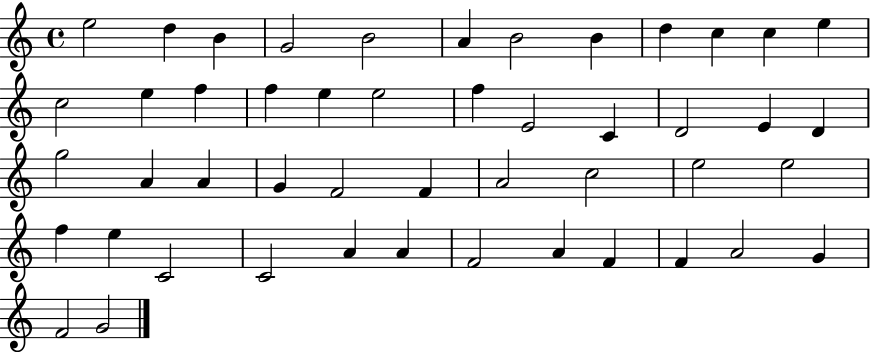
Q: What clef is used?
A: treble